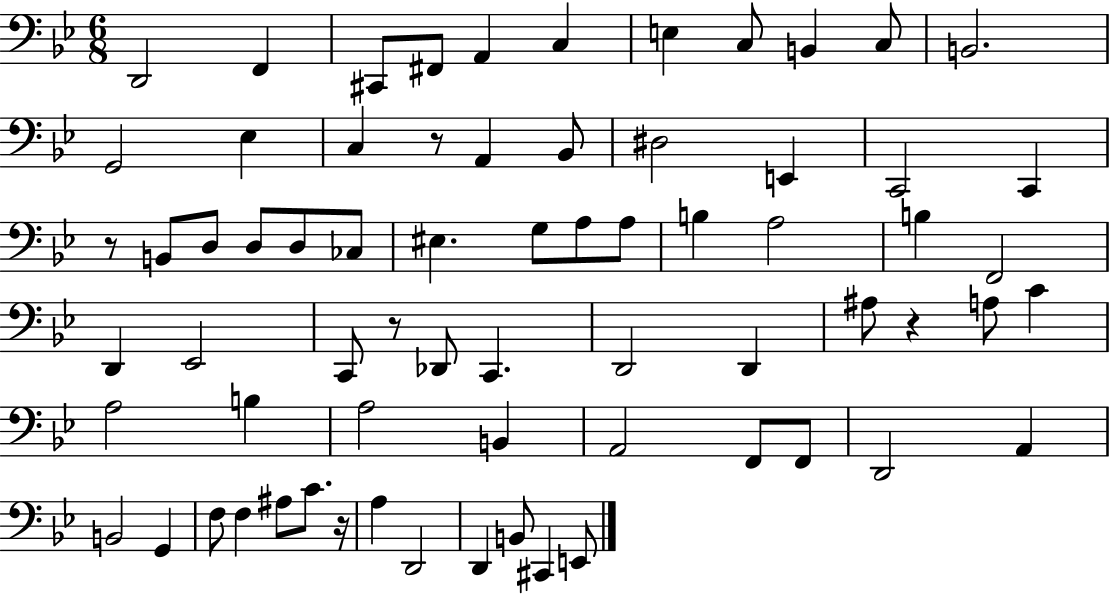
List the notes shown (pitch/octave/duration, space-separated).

D2/h F2/q C#2/e F#2/e A2/q C3/q E3/q C3/e B2/q C3/e B2/h. G2/h Eb3/q C3/q R/e A2/q Bb2/e D#3/h E2/q C2/h C2/q R/e B2/e D3/e D3/e D3/e Cb3/e E#3/q. G3/e A3/e A3/e B3/q A3/h B3/q F2/h D2/q Eb2/h C2/e R/e Db2/e C2/q. D2/h D2/q A#3/e R/q A3/e C4/q A3/h B3/q A3/h B2/q A2/h F2/e F2/e D2/h A2/q B2/h G2/q F3/e F3/q A#3/e C4/e. R/s A3/q D2/h D2/q B2/e C#2/q E2/e